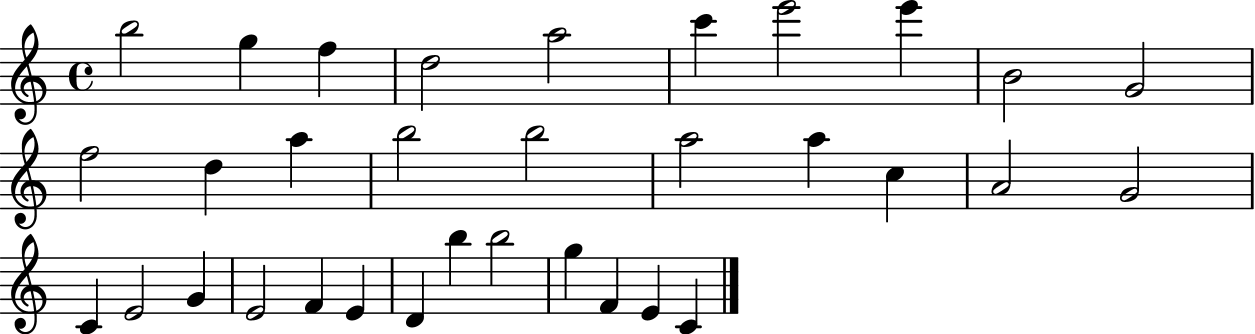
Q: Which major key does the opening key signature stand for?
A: C major